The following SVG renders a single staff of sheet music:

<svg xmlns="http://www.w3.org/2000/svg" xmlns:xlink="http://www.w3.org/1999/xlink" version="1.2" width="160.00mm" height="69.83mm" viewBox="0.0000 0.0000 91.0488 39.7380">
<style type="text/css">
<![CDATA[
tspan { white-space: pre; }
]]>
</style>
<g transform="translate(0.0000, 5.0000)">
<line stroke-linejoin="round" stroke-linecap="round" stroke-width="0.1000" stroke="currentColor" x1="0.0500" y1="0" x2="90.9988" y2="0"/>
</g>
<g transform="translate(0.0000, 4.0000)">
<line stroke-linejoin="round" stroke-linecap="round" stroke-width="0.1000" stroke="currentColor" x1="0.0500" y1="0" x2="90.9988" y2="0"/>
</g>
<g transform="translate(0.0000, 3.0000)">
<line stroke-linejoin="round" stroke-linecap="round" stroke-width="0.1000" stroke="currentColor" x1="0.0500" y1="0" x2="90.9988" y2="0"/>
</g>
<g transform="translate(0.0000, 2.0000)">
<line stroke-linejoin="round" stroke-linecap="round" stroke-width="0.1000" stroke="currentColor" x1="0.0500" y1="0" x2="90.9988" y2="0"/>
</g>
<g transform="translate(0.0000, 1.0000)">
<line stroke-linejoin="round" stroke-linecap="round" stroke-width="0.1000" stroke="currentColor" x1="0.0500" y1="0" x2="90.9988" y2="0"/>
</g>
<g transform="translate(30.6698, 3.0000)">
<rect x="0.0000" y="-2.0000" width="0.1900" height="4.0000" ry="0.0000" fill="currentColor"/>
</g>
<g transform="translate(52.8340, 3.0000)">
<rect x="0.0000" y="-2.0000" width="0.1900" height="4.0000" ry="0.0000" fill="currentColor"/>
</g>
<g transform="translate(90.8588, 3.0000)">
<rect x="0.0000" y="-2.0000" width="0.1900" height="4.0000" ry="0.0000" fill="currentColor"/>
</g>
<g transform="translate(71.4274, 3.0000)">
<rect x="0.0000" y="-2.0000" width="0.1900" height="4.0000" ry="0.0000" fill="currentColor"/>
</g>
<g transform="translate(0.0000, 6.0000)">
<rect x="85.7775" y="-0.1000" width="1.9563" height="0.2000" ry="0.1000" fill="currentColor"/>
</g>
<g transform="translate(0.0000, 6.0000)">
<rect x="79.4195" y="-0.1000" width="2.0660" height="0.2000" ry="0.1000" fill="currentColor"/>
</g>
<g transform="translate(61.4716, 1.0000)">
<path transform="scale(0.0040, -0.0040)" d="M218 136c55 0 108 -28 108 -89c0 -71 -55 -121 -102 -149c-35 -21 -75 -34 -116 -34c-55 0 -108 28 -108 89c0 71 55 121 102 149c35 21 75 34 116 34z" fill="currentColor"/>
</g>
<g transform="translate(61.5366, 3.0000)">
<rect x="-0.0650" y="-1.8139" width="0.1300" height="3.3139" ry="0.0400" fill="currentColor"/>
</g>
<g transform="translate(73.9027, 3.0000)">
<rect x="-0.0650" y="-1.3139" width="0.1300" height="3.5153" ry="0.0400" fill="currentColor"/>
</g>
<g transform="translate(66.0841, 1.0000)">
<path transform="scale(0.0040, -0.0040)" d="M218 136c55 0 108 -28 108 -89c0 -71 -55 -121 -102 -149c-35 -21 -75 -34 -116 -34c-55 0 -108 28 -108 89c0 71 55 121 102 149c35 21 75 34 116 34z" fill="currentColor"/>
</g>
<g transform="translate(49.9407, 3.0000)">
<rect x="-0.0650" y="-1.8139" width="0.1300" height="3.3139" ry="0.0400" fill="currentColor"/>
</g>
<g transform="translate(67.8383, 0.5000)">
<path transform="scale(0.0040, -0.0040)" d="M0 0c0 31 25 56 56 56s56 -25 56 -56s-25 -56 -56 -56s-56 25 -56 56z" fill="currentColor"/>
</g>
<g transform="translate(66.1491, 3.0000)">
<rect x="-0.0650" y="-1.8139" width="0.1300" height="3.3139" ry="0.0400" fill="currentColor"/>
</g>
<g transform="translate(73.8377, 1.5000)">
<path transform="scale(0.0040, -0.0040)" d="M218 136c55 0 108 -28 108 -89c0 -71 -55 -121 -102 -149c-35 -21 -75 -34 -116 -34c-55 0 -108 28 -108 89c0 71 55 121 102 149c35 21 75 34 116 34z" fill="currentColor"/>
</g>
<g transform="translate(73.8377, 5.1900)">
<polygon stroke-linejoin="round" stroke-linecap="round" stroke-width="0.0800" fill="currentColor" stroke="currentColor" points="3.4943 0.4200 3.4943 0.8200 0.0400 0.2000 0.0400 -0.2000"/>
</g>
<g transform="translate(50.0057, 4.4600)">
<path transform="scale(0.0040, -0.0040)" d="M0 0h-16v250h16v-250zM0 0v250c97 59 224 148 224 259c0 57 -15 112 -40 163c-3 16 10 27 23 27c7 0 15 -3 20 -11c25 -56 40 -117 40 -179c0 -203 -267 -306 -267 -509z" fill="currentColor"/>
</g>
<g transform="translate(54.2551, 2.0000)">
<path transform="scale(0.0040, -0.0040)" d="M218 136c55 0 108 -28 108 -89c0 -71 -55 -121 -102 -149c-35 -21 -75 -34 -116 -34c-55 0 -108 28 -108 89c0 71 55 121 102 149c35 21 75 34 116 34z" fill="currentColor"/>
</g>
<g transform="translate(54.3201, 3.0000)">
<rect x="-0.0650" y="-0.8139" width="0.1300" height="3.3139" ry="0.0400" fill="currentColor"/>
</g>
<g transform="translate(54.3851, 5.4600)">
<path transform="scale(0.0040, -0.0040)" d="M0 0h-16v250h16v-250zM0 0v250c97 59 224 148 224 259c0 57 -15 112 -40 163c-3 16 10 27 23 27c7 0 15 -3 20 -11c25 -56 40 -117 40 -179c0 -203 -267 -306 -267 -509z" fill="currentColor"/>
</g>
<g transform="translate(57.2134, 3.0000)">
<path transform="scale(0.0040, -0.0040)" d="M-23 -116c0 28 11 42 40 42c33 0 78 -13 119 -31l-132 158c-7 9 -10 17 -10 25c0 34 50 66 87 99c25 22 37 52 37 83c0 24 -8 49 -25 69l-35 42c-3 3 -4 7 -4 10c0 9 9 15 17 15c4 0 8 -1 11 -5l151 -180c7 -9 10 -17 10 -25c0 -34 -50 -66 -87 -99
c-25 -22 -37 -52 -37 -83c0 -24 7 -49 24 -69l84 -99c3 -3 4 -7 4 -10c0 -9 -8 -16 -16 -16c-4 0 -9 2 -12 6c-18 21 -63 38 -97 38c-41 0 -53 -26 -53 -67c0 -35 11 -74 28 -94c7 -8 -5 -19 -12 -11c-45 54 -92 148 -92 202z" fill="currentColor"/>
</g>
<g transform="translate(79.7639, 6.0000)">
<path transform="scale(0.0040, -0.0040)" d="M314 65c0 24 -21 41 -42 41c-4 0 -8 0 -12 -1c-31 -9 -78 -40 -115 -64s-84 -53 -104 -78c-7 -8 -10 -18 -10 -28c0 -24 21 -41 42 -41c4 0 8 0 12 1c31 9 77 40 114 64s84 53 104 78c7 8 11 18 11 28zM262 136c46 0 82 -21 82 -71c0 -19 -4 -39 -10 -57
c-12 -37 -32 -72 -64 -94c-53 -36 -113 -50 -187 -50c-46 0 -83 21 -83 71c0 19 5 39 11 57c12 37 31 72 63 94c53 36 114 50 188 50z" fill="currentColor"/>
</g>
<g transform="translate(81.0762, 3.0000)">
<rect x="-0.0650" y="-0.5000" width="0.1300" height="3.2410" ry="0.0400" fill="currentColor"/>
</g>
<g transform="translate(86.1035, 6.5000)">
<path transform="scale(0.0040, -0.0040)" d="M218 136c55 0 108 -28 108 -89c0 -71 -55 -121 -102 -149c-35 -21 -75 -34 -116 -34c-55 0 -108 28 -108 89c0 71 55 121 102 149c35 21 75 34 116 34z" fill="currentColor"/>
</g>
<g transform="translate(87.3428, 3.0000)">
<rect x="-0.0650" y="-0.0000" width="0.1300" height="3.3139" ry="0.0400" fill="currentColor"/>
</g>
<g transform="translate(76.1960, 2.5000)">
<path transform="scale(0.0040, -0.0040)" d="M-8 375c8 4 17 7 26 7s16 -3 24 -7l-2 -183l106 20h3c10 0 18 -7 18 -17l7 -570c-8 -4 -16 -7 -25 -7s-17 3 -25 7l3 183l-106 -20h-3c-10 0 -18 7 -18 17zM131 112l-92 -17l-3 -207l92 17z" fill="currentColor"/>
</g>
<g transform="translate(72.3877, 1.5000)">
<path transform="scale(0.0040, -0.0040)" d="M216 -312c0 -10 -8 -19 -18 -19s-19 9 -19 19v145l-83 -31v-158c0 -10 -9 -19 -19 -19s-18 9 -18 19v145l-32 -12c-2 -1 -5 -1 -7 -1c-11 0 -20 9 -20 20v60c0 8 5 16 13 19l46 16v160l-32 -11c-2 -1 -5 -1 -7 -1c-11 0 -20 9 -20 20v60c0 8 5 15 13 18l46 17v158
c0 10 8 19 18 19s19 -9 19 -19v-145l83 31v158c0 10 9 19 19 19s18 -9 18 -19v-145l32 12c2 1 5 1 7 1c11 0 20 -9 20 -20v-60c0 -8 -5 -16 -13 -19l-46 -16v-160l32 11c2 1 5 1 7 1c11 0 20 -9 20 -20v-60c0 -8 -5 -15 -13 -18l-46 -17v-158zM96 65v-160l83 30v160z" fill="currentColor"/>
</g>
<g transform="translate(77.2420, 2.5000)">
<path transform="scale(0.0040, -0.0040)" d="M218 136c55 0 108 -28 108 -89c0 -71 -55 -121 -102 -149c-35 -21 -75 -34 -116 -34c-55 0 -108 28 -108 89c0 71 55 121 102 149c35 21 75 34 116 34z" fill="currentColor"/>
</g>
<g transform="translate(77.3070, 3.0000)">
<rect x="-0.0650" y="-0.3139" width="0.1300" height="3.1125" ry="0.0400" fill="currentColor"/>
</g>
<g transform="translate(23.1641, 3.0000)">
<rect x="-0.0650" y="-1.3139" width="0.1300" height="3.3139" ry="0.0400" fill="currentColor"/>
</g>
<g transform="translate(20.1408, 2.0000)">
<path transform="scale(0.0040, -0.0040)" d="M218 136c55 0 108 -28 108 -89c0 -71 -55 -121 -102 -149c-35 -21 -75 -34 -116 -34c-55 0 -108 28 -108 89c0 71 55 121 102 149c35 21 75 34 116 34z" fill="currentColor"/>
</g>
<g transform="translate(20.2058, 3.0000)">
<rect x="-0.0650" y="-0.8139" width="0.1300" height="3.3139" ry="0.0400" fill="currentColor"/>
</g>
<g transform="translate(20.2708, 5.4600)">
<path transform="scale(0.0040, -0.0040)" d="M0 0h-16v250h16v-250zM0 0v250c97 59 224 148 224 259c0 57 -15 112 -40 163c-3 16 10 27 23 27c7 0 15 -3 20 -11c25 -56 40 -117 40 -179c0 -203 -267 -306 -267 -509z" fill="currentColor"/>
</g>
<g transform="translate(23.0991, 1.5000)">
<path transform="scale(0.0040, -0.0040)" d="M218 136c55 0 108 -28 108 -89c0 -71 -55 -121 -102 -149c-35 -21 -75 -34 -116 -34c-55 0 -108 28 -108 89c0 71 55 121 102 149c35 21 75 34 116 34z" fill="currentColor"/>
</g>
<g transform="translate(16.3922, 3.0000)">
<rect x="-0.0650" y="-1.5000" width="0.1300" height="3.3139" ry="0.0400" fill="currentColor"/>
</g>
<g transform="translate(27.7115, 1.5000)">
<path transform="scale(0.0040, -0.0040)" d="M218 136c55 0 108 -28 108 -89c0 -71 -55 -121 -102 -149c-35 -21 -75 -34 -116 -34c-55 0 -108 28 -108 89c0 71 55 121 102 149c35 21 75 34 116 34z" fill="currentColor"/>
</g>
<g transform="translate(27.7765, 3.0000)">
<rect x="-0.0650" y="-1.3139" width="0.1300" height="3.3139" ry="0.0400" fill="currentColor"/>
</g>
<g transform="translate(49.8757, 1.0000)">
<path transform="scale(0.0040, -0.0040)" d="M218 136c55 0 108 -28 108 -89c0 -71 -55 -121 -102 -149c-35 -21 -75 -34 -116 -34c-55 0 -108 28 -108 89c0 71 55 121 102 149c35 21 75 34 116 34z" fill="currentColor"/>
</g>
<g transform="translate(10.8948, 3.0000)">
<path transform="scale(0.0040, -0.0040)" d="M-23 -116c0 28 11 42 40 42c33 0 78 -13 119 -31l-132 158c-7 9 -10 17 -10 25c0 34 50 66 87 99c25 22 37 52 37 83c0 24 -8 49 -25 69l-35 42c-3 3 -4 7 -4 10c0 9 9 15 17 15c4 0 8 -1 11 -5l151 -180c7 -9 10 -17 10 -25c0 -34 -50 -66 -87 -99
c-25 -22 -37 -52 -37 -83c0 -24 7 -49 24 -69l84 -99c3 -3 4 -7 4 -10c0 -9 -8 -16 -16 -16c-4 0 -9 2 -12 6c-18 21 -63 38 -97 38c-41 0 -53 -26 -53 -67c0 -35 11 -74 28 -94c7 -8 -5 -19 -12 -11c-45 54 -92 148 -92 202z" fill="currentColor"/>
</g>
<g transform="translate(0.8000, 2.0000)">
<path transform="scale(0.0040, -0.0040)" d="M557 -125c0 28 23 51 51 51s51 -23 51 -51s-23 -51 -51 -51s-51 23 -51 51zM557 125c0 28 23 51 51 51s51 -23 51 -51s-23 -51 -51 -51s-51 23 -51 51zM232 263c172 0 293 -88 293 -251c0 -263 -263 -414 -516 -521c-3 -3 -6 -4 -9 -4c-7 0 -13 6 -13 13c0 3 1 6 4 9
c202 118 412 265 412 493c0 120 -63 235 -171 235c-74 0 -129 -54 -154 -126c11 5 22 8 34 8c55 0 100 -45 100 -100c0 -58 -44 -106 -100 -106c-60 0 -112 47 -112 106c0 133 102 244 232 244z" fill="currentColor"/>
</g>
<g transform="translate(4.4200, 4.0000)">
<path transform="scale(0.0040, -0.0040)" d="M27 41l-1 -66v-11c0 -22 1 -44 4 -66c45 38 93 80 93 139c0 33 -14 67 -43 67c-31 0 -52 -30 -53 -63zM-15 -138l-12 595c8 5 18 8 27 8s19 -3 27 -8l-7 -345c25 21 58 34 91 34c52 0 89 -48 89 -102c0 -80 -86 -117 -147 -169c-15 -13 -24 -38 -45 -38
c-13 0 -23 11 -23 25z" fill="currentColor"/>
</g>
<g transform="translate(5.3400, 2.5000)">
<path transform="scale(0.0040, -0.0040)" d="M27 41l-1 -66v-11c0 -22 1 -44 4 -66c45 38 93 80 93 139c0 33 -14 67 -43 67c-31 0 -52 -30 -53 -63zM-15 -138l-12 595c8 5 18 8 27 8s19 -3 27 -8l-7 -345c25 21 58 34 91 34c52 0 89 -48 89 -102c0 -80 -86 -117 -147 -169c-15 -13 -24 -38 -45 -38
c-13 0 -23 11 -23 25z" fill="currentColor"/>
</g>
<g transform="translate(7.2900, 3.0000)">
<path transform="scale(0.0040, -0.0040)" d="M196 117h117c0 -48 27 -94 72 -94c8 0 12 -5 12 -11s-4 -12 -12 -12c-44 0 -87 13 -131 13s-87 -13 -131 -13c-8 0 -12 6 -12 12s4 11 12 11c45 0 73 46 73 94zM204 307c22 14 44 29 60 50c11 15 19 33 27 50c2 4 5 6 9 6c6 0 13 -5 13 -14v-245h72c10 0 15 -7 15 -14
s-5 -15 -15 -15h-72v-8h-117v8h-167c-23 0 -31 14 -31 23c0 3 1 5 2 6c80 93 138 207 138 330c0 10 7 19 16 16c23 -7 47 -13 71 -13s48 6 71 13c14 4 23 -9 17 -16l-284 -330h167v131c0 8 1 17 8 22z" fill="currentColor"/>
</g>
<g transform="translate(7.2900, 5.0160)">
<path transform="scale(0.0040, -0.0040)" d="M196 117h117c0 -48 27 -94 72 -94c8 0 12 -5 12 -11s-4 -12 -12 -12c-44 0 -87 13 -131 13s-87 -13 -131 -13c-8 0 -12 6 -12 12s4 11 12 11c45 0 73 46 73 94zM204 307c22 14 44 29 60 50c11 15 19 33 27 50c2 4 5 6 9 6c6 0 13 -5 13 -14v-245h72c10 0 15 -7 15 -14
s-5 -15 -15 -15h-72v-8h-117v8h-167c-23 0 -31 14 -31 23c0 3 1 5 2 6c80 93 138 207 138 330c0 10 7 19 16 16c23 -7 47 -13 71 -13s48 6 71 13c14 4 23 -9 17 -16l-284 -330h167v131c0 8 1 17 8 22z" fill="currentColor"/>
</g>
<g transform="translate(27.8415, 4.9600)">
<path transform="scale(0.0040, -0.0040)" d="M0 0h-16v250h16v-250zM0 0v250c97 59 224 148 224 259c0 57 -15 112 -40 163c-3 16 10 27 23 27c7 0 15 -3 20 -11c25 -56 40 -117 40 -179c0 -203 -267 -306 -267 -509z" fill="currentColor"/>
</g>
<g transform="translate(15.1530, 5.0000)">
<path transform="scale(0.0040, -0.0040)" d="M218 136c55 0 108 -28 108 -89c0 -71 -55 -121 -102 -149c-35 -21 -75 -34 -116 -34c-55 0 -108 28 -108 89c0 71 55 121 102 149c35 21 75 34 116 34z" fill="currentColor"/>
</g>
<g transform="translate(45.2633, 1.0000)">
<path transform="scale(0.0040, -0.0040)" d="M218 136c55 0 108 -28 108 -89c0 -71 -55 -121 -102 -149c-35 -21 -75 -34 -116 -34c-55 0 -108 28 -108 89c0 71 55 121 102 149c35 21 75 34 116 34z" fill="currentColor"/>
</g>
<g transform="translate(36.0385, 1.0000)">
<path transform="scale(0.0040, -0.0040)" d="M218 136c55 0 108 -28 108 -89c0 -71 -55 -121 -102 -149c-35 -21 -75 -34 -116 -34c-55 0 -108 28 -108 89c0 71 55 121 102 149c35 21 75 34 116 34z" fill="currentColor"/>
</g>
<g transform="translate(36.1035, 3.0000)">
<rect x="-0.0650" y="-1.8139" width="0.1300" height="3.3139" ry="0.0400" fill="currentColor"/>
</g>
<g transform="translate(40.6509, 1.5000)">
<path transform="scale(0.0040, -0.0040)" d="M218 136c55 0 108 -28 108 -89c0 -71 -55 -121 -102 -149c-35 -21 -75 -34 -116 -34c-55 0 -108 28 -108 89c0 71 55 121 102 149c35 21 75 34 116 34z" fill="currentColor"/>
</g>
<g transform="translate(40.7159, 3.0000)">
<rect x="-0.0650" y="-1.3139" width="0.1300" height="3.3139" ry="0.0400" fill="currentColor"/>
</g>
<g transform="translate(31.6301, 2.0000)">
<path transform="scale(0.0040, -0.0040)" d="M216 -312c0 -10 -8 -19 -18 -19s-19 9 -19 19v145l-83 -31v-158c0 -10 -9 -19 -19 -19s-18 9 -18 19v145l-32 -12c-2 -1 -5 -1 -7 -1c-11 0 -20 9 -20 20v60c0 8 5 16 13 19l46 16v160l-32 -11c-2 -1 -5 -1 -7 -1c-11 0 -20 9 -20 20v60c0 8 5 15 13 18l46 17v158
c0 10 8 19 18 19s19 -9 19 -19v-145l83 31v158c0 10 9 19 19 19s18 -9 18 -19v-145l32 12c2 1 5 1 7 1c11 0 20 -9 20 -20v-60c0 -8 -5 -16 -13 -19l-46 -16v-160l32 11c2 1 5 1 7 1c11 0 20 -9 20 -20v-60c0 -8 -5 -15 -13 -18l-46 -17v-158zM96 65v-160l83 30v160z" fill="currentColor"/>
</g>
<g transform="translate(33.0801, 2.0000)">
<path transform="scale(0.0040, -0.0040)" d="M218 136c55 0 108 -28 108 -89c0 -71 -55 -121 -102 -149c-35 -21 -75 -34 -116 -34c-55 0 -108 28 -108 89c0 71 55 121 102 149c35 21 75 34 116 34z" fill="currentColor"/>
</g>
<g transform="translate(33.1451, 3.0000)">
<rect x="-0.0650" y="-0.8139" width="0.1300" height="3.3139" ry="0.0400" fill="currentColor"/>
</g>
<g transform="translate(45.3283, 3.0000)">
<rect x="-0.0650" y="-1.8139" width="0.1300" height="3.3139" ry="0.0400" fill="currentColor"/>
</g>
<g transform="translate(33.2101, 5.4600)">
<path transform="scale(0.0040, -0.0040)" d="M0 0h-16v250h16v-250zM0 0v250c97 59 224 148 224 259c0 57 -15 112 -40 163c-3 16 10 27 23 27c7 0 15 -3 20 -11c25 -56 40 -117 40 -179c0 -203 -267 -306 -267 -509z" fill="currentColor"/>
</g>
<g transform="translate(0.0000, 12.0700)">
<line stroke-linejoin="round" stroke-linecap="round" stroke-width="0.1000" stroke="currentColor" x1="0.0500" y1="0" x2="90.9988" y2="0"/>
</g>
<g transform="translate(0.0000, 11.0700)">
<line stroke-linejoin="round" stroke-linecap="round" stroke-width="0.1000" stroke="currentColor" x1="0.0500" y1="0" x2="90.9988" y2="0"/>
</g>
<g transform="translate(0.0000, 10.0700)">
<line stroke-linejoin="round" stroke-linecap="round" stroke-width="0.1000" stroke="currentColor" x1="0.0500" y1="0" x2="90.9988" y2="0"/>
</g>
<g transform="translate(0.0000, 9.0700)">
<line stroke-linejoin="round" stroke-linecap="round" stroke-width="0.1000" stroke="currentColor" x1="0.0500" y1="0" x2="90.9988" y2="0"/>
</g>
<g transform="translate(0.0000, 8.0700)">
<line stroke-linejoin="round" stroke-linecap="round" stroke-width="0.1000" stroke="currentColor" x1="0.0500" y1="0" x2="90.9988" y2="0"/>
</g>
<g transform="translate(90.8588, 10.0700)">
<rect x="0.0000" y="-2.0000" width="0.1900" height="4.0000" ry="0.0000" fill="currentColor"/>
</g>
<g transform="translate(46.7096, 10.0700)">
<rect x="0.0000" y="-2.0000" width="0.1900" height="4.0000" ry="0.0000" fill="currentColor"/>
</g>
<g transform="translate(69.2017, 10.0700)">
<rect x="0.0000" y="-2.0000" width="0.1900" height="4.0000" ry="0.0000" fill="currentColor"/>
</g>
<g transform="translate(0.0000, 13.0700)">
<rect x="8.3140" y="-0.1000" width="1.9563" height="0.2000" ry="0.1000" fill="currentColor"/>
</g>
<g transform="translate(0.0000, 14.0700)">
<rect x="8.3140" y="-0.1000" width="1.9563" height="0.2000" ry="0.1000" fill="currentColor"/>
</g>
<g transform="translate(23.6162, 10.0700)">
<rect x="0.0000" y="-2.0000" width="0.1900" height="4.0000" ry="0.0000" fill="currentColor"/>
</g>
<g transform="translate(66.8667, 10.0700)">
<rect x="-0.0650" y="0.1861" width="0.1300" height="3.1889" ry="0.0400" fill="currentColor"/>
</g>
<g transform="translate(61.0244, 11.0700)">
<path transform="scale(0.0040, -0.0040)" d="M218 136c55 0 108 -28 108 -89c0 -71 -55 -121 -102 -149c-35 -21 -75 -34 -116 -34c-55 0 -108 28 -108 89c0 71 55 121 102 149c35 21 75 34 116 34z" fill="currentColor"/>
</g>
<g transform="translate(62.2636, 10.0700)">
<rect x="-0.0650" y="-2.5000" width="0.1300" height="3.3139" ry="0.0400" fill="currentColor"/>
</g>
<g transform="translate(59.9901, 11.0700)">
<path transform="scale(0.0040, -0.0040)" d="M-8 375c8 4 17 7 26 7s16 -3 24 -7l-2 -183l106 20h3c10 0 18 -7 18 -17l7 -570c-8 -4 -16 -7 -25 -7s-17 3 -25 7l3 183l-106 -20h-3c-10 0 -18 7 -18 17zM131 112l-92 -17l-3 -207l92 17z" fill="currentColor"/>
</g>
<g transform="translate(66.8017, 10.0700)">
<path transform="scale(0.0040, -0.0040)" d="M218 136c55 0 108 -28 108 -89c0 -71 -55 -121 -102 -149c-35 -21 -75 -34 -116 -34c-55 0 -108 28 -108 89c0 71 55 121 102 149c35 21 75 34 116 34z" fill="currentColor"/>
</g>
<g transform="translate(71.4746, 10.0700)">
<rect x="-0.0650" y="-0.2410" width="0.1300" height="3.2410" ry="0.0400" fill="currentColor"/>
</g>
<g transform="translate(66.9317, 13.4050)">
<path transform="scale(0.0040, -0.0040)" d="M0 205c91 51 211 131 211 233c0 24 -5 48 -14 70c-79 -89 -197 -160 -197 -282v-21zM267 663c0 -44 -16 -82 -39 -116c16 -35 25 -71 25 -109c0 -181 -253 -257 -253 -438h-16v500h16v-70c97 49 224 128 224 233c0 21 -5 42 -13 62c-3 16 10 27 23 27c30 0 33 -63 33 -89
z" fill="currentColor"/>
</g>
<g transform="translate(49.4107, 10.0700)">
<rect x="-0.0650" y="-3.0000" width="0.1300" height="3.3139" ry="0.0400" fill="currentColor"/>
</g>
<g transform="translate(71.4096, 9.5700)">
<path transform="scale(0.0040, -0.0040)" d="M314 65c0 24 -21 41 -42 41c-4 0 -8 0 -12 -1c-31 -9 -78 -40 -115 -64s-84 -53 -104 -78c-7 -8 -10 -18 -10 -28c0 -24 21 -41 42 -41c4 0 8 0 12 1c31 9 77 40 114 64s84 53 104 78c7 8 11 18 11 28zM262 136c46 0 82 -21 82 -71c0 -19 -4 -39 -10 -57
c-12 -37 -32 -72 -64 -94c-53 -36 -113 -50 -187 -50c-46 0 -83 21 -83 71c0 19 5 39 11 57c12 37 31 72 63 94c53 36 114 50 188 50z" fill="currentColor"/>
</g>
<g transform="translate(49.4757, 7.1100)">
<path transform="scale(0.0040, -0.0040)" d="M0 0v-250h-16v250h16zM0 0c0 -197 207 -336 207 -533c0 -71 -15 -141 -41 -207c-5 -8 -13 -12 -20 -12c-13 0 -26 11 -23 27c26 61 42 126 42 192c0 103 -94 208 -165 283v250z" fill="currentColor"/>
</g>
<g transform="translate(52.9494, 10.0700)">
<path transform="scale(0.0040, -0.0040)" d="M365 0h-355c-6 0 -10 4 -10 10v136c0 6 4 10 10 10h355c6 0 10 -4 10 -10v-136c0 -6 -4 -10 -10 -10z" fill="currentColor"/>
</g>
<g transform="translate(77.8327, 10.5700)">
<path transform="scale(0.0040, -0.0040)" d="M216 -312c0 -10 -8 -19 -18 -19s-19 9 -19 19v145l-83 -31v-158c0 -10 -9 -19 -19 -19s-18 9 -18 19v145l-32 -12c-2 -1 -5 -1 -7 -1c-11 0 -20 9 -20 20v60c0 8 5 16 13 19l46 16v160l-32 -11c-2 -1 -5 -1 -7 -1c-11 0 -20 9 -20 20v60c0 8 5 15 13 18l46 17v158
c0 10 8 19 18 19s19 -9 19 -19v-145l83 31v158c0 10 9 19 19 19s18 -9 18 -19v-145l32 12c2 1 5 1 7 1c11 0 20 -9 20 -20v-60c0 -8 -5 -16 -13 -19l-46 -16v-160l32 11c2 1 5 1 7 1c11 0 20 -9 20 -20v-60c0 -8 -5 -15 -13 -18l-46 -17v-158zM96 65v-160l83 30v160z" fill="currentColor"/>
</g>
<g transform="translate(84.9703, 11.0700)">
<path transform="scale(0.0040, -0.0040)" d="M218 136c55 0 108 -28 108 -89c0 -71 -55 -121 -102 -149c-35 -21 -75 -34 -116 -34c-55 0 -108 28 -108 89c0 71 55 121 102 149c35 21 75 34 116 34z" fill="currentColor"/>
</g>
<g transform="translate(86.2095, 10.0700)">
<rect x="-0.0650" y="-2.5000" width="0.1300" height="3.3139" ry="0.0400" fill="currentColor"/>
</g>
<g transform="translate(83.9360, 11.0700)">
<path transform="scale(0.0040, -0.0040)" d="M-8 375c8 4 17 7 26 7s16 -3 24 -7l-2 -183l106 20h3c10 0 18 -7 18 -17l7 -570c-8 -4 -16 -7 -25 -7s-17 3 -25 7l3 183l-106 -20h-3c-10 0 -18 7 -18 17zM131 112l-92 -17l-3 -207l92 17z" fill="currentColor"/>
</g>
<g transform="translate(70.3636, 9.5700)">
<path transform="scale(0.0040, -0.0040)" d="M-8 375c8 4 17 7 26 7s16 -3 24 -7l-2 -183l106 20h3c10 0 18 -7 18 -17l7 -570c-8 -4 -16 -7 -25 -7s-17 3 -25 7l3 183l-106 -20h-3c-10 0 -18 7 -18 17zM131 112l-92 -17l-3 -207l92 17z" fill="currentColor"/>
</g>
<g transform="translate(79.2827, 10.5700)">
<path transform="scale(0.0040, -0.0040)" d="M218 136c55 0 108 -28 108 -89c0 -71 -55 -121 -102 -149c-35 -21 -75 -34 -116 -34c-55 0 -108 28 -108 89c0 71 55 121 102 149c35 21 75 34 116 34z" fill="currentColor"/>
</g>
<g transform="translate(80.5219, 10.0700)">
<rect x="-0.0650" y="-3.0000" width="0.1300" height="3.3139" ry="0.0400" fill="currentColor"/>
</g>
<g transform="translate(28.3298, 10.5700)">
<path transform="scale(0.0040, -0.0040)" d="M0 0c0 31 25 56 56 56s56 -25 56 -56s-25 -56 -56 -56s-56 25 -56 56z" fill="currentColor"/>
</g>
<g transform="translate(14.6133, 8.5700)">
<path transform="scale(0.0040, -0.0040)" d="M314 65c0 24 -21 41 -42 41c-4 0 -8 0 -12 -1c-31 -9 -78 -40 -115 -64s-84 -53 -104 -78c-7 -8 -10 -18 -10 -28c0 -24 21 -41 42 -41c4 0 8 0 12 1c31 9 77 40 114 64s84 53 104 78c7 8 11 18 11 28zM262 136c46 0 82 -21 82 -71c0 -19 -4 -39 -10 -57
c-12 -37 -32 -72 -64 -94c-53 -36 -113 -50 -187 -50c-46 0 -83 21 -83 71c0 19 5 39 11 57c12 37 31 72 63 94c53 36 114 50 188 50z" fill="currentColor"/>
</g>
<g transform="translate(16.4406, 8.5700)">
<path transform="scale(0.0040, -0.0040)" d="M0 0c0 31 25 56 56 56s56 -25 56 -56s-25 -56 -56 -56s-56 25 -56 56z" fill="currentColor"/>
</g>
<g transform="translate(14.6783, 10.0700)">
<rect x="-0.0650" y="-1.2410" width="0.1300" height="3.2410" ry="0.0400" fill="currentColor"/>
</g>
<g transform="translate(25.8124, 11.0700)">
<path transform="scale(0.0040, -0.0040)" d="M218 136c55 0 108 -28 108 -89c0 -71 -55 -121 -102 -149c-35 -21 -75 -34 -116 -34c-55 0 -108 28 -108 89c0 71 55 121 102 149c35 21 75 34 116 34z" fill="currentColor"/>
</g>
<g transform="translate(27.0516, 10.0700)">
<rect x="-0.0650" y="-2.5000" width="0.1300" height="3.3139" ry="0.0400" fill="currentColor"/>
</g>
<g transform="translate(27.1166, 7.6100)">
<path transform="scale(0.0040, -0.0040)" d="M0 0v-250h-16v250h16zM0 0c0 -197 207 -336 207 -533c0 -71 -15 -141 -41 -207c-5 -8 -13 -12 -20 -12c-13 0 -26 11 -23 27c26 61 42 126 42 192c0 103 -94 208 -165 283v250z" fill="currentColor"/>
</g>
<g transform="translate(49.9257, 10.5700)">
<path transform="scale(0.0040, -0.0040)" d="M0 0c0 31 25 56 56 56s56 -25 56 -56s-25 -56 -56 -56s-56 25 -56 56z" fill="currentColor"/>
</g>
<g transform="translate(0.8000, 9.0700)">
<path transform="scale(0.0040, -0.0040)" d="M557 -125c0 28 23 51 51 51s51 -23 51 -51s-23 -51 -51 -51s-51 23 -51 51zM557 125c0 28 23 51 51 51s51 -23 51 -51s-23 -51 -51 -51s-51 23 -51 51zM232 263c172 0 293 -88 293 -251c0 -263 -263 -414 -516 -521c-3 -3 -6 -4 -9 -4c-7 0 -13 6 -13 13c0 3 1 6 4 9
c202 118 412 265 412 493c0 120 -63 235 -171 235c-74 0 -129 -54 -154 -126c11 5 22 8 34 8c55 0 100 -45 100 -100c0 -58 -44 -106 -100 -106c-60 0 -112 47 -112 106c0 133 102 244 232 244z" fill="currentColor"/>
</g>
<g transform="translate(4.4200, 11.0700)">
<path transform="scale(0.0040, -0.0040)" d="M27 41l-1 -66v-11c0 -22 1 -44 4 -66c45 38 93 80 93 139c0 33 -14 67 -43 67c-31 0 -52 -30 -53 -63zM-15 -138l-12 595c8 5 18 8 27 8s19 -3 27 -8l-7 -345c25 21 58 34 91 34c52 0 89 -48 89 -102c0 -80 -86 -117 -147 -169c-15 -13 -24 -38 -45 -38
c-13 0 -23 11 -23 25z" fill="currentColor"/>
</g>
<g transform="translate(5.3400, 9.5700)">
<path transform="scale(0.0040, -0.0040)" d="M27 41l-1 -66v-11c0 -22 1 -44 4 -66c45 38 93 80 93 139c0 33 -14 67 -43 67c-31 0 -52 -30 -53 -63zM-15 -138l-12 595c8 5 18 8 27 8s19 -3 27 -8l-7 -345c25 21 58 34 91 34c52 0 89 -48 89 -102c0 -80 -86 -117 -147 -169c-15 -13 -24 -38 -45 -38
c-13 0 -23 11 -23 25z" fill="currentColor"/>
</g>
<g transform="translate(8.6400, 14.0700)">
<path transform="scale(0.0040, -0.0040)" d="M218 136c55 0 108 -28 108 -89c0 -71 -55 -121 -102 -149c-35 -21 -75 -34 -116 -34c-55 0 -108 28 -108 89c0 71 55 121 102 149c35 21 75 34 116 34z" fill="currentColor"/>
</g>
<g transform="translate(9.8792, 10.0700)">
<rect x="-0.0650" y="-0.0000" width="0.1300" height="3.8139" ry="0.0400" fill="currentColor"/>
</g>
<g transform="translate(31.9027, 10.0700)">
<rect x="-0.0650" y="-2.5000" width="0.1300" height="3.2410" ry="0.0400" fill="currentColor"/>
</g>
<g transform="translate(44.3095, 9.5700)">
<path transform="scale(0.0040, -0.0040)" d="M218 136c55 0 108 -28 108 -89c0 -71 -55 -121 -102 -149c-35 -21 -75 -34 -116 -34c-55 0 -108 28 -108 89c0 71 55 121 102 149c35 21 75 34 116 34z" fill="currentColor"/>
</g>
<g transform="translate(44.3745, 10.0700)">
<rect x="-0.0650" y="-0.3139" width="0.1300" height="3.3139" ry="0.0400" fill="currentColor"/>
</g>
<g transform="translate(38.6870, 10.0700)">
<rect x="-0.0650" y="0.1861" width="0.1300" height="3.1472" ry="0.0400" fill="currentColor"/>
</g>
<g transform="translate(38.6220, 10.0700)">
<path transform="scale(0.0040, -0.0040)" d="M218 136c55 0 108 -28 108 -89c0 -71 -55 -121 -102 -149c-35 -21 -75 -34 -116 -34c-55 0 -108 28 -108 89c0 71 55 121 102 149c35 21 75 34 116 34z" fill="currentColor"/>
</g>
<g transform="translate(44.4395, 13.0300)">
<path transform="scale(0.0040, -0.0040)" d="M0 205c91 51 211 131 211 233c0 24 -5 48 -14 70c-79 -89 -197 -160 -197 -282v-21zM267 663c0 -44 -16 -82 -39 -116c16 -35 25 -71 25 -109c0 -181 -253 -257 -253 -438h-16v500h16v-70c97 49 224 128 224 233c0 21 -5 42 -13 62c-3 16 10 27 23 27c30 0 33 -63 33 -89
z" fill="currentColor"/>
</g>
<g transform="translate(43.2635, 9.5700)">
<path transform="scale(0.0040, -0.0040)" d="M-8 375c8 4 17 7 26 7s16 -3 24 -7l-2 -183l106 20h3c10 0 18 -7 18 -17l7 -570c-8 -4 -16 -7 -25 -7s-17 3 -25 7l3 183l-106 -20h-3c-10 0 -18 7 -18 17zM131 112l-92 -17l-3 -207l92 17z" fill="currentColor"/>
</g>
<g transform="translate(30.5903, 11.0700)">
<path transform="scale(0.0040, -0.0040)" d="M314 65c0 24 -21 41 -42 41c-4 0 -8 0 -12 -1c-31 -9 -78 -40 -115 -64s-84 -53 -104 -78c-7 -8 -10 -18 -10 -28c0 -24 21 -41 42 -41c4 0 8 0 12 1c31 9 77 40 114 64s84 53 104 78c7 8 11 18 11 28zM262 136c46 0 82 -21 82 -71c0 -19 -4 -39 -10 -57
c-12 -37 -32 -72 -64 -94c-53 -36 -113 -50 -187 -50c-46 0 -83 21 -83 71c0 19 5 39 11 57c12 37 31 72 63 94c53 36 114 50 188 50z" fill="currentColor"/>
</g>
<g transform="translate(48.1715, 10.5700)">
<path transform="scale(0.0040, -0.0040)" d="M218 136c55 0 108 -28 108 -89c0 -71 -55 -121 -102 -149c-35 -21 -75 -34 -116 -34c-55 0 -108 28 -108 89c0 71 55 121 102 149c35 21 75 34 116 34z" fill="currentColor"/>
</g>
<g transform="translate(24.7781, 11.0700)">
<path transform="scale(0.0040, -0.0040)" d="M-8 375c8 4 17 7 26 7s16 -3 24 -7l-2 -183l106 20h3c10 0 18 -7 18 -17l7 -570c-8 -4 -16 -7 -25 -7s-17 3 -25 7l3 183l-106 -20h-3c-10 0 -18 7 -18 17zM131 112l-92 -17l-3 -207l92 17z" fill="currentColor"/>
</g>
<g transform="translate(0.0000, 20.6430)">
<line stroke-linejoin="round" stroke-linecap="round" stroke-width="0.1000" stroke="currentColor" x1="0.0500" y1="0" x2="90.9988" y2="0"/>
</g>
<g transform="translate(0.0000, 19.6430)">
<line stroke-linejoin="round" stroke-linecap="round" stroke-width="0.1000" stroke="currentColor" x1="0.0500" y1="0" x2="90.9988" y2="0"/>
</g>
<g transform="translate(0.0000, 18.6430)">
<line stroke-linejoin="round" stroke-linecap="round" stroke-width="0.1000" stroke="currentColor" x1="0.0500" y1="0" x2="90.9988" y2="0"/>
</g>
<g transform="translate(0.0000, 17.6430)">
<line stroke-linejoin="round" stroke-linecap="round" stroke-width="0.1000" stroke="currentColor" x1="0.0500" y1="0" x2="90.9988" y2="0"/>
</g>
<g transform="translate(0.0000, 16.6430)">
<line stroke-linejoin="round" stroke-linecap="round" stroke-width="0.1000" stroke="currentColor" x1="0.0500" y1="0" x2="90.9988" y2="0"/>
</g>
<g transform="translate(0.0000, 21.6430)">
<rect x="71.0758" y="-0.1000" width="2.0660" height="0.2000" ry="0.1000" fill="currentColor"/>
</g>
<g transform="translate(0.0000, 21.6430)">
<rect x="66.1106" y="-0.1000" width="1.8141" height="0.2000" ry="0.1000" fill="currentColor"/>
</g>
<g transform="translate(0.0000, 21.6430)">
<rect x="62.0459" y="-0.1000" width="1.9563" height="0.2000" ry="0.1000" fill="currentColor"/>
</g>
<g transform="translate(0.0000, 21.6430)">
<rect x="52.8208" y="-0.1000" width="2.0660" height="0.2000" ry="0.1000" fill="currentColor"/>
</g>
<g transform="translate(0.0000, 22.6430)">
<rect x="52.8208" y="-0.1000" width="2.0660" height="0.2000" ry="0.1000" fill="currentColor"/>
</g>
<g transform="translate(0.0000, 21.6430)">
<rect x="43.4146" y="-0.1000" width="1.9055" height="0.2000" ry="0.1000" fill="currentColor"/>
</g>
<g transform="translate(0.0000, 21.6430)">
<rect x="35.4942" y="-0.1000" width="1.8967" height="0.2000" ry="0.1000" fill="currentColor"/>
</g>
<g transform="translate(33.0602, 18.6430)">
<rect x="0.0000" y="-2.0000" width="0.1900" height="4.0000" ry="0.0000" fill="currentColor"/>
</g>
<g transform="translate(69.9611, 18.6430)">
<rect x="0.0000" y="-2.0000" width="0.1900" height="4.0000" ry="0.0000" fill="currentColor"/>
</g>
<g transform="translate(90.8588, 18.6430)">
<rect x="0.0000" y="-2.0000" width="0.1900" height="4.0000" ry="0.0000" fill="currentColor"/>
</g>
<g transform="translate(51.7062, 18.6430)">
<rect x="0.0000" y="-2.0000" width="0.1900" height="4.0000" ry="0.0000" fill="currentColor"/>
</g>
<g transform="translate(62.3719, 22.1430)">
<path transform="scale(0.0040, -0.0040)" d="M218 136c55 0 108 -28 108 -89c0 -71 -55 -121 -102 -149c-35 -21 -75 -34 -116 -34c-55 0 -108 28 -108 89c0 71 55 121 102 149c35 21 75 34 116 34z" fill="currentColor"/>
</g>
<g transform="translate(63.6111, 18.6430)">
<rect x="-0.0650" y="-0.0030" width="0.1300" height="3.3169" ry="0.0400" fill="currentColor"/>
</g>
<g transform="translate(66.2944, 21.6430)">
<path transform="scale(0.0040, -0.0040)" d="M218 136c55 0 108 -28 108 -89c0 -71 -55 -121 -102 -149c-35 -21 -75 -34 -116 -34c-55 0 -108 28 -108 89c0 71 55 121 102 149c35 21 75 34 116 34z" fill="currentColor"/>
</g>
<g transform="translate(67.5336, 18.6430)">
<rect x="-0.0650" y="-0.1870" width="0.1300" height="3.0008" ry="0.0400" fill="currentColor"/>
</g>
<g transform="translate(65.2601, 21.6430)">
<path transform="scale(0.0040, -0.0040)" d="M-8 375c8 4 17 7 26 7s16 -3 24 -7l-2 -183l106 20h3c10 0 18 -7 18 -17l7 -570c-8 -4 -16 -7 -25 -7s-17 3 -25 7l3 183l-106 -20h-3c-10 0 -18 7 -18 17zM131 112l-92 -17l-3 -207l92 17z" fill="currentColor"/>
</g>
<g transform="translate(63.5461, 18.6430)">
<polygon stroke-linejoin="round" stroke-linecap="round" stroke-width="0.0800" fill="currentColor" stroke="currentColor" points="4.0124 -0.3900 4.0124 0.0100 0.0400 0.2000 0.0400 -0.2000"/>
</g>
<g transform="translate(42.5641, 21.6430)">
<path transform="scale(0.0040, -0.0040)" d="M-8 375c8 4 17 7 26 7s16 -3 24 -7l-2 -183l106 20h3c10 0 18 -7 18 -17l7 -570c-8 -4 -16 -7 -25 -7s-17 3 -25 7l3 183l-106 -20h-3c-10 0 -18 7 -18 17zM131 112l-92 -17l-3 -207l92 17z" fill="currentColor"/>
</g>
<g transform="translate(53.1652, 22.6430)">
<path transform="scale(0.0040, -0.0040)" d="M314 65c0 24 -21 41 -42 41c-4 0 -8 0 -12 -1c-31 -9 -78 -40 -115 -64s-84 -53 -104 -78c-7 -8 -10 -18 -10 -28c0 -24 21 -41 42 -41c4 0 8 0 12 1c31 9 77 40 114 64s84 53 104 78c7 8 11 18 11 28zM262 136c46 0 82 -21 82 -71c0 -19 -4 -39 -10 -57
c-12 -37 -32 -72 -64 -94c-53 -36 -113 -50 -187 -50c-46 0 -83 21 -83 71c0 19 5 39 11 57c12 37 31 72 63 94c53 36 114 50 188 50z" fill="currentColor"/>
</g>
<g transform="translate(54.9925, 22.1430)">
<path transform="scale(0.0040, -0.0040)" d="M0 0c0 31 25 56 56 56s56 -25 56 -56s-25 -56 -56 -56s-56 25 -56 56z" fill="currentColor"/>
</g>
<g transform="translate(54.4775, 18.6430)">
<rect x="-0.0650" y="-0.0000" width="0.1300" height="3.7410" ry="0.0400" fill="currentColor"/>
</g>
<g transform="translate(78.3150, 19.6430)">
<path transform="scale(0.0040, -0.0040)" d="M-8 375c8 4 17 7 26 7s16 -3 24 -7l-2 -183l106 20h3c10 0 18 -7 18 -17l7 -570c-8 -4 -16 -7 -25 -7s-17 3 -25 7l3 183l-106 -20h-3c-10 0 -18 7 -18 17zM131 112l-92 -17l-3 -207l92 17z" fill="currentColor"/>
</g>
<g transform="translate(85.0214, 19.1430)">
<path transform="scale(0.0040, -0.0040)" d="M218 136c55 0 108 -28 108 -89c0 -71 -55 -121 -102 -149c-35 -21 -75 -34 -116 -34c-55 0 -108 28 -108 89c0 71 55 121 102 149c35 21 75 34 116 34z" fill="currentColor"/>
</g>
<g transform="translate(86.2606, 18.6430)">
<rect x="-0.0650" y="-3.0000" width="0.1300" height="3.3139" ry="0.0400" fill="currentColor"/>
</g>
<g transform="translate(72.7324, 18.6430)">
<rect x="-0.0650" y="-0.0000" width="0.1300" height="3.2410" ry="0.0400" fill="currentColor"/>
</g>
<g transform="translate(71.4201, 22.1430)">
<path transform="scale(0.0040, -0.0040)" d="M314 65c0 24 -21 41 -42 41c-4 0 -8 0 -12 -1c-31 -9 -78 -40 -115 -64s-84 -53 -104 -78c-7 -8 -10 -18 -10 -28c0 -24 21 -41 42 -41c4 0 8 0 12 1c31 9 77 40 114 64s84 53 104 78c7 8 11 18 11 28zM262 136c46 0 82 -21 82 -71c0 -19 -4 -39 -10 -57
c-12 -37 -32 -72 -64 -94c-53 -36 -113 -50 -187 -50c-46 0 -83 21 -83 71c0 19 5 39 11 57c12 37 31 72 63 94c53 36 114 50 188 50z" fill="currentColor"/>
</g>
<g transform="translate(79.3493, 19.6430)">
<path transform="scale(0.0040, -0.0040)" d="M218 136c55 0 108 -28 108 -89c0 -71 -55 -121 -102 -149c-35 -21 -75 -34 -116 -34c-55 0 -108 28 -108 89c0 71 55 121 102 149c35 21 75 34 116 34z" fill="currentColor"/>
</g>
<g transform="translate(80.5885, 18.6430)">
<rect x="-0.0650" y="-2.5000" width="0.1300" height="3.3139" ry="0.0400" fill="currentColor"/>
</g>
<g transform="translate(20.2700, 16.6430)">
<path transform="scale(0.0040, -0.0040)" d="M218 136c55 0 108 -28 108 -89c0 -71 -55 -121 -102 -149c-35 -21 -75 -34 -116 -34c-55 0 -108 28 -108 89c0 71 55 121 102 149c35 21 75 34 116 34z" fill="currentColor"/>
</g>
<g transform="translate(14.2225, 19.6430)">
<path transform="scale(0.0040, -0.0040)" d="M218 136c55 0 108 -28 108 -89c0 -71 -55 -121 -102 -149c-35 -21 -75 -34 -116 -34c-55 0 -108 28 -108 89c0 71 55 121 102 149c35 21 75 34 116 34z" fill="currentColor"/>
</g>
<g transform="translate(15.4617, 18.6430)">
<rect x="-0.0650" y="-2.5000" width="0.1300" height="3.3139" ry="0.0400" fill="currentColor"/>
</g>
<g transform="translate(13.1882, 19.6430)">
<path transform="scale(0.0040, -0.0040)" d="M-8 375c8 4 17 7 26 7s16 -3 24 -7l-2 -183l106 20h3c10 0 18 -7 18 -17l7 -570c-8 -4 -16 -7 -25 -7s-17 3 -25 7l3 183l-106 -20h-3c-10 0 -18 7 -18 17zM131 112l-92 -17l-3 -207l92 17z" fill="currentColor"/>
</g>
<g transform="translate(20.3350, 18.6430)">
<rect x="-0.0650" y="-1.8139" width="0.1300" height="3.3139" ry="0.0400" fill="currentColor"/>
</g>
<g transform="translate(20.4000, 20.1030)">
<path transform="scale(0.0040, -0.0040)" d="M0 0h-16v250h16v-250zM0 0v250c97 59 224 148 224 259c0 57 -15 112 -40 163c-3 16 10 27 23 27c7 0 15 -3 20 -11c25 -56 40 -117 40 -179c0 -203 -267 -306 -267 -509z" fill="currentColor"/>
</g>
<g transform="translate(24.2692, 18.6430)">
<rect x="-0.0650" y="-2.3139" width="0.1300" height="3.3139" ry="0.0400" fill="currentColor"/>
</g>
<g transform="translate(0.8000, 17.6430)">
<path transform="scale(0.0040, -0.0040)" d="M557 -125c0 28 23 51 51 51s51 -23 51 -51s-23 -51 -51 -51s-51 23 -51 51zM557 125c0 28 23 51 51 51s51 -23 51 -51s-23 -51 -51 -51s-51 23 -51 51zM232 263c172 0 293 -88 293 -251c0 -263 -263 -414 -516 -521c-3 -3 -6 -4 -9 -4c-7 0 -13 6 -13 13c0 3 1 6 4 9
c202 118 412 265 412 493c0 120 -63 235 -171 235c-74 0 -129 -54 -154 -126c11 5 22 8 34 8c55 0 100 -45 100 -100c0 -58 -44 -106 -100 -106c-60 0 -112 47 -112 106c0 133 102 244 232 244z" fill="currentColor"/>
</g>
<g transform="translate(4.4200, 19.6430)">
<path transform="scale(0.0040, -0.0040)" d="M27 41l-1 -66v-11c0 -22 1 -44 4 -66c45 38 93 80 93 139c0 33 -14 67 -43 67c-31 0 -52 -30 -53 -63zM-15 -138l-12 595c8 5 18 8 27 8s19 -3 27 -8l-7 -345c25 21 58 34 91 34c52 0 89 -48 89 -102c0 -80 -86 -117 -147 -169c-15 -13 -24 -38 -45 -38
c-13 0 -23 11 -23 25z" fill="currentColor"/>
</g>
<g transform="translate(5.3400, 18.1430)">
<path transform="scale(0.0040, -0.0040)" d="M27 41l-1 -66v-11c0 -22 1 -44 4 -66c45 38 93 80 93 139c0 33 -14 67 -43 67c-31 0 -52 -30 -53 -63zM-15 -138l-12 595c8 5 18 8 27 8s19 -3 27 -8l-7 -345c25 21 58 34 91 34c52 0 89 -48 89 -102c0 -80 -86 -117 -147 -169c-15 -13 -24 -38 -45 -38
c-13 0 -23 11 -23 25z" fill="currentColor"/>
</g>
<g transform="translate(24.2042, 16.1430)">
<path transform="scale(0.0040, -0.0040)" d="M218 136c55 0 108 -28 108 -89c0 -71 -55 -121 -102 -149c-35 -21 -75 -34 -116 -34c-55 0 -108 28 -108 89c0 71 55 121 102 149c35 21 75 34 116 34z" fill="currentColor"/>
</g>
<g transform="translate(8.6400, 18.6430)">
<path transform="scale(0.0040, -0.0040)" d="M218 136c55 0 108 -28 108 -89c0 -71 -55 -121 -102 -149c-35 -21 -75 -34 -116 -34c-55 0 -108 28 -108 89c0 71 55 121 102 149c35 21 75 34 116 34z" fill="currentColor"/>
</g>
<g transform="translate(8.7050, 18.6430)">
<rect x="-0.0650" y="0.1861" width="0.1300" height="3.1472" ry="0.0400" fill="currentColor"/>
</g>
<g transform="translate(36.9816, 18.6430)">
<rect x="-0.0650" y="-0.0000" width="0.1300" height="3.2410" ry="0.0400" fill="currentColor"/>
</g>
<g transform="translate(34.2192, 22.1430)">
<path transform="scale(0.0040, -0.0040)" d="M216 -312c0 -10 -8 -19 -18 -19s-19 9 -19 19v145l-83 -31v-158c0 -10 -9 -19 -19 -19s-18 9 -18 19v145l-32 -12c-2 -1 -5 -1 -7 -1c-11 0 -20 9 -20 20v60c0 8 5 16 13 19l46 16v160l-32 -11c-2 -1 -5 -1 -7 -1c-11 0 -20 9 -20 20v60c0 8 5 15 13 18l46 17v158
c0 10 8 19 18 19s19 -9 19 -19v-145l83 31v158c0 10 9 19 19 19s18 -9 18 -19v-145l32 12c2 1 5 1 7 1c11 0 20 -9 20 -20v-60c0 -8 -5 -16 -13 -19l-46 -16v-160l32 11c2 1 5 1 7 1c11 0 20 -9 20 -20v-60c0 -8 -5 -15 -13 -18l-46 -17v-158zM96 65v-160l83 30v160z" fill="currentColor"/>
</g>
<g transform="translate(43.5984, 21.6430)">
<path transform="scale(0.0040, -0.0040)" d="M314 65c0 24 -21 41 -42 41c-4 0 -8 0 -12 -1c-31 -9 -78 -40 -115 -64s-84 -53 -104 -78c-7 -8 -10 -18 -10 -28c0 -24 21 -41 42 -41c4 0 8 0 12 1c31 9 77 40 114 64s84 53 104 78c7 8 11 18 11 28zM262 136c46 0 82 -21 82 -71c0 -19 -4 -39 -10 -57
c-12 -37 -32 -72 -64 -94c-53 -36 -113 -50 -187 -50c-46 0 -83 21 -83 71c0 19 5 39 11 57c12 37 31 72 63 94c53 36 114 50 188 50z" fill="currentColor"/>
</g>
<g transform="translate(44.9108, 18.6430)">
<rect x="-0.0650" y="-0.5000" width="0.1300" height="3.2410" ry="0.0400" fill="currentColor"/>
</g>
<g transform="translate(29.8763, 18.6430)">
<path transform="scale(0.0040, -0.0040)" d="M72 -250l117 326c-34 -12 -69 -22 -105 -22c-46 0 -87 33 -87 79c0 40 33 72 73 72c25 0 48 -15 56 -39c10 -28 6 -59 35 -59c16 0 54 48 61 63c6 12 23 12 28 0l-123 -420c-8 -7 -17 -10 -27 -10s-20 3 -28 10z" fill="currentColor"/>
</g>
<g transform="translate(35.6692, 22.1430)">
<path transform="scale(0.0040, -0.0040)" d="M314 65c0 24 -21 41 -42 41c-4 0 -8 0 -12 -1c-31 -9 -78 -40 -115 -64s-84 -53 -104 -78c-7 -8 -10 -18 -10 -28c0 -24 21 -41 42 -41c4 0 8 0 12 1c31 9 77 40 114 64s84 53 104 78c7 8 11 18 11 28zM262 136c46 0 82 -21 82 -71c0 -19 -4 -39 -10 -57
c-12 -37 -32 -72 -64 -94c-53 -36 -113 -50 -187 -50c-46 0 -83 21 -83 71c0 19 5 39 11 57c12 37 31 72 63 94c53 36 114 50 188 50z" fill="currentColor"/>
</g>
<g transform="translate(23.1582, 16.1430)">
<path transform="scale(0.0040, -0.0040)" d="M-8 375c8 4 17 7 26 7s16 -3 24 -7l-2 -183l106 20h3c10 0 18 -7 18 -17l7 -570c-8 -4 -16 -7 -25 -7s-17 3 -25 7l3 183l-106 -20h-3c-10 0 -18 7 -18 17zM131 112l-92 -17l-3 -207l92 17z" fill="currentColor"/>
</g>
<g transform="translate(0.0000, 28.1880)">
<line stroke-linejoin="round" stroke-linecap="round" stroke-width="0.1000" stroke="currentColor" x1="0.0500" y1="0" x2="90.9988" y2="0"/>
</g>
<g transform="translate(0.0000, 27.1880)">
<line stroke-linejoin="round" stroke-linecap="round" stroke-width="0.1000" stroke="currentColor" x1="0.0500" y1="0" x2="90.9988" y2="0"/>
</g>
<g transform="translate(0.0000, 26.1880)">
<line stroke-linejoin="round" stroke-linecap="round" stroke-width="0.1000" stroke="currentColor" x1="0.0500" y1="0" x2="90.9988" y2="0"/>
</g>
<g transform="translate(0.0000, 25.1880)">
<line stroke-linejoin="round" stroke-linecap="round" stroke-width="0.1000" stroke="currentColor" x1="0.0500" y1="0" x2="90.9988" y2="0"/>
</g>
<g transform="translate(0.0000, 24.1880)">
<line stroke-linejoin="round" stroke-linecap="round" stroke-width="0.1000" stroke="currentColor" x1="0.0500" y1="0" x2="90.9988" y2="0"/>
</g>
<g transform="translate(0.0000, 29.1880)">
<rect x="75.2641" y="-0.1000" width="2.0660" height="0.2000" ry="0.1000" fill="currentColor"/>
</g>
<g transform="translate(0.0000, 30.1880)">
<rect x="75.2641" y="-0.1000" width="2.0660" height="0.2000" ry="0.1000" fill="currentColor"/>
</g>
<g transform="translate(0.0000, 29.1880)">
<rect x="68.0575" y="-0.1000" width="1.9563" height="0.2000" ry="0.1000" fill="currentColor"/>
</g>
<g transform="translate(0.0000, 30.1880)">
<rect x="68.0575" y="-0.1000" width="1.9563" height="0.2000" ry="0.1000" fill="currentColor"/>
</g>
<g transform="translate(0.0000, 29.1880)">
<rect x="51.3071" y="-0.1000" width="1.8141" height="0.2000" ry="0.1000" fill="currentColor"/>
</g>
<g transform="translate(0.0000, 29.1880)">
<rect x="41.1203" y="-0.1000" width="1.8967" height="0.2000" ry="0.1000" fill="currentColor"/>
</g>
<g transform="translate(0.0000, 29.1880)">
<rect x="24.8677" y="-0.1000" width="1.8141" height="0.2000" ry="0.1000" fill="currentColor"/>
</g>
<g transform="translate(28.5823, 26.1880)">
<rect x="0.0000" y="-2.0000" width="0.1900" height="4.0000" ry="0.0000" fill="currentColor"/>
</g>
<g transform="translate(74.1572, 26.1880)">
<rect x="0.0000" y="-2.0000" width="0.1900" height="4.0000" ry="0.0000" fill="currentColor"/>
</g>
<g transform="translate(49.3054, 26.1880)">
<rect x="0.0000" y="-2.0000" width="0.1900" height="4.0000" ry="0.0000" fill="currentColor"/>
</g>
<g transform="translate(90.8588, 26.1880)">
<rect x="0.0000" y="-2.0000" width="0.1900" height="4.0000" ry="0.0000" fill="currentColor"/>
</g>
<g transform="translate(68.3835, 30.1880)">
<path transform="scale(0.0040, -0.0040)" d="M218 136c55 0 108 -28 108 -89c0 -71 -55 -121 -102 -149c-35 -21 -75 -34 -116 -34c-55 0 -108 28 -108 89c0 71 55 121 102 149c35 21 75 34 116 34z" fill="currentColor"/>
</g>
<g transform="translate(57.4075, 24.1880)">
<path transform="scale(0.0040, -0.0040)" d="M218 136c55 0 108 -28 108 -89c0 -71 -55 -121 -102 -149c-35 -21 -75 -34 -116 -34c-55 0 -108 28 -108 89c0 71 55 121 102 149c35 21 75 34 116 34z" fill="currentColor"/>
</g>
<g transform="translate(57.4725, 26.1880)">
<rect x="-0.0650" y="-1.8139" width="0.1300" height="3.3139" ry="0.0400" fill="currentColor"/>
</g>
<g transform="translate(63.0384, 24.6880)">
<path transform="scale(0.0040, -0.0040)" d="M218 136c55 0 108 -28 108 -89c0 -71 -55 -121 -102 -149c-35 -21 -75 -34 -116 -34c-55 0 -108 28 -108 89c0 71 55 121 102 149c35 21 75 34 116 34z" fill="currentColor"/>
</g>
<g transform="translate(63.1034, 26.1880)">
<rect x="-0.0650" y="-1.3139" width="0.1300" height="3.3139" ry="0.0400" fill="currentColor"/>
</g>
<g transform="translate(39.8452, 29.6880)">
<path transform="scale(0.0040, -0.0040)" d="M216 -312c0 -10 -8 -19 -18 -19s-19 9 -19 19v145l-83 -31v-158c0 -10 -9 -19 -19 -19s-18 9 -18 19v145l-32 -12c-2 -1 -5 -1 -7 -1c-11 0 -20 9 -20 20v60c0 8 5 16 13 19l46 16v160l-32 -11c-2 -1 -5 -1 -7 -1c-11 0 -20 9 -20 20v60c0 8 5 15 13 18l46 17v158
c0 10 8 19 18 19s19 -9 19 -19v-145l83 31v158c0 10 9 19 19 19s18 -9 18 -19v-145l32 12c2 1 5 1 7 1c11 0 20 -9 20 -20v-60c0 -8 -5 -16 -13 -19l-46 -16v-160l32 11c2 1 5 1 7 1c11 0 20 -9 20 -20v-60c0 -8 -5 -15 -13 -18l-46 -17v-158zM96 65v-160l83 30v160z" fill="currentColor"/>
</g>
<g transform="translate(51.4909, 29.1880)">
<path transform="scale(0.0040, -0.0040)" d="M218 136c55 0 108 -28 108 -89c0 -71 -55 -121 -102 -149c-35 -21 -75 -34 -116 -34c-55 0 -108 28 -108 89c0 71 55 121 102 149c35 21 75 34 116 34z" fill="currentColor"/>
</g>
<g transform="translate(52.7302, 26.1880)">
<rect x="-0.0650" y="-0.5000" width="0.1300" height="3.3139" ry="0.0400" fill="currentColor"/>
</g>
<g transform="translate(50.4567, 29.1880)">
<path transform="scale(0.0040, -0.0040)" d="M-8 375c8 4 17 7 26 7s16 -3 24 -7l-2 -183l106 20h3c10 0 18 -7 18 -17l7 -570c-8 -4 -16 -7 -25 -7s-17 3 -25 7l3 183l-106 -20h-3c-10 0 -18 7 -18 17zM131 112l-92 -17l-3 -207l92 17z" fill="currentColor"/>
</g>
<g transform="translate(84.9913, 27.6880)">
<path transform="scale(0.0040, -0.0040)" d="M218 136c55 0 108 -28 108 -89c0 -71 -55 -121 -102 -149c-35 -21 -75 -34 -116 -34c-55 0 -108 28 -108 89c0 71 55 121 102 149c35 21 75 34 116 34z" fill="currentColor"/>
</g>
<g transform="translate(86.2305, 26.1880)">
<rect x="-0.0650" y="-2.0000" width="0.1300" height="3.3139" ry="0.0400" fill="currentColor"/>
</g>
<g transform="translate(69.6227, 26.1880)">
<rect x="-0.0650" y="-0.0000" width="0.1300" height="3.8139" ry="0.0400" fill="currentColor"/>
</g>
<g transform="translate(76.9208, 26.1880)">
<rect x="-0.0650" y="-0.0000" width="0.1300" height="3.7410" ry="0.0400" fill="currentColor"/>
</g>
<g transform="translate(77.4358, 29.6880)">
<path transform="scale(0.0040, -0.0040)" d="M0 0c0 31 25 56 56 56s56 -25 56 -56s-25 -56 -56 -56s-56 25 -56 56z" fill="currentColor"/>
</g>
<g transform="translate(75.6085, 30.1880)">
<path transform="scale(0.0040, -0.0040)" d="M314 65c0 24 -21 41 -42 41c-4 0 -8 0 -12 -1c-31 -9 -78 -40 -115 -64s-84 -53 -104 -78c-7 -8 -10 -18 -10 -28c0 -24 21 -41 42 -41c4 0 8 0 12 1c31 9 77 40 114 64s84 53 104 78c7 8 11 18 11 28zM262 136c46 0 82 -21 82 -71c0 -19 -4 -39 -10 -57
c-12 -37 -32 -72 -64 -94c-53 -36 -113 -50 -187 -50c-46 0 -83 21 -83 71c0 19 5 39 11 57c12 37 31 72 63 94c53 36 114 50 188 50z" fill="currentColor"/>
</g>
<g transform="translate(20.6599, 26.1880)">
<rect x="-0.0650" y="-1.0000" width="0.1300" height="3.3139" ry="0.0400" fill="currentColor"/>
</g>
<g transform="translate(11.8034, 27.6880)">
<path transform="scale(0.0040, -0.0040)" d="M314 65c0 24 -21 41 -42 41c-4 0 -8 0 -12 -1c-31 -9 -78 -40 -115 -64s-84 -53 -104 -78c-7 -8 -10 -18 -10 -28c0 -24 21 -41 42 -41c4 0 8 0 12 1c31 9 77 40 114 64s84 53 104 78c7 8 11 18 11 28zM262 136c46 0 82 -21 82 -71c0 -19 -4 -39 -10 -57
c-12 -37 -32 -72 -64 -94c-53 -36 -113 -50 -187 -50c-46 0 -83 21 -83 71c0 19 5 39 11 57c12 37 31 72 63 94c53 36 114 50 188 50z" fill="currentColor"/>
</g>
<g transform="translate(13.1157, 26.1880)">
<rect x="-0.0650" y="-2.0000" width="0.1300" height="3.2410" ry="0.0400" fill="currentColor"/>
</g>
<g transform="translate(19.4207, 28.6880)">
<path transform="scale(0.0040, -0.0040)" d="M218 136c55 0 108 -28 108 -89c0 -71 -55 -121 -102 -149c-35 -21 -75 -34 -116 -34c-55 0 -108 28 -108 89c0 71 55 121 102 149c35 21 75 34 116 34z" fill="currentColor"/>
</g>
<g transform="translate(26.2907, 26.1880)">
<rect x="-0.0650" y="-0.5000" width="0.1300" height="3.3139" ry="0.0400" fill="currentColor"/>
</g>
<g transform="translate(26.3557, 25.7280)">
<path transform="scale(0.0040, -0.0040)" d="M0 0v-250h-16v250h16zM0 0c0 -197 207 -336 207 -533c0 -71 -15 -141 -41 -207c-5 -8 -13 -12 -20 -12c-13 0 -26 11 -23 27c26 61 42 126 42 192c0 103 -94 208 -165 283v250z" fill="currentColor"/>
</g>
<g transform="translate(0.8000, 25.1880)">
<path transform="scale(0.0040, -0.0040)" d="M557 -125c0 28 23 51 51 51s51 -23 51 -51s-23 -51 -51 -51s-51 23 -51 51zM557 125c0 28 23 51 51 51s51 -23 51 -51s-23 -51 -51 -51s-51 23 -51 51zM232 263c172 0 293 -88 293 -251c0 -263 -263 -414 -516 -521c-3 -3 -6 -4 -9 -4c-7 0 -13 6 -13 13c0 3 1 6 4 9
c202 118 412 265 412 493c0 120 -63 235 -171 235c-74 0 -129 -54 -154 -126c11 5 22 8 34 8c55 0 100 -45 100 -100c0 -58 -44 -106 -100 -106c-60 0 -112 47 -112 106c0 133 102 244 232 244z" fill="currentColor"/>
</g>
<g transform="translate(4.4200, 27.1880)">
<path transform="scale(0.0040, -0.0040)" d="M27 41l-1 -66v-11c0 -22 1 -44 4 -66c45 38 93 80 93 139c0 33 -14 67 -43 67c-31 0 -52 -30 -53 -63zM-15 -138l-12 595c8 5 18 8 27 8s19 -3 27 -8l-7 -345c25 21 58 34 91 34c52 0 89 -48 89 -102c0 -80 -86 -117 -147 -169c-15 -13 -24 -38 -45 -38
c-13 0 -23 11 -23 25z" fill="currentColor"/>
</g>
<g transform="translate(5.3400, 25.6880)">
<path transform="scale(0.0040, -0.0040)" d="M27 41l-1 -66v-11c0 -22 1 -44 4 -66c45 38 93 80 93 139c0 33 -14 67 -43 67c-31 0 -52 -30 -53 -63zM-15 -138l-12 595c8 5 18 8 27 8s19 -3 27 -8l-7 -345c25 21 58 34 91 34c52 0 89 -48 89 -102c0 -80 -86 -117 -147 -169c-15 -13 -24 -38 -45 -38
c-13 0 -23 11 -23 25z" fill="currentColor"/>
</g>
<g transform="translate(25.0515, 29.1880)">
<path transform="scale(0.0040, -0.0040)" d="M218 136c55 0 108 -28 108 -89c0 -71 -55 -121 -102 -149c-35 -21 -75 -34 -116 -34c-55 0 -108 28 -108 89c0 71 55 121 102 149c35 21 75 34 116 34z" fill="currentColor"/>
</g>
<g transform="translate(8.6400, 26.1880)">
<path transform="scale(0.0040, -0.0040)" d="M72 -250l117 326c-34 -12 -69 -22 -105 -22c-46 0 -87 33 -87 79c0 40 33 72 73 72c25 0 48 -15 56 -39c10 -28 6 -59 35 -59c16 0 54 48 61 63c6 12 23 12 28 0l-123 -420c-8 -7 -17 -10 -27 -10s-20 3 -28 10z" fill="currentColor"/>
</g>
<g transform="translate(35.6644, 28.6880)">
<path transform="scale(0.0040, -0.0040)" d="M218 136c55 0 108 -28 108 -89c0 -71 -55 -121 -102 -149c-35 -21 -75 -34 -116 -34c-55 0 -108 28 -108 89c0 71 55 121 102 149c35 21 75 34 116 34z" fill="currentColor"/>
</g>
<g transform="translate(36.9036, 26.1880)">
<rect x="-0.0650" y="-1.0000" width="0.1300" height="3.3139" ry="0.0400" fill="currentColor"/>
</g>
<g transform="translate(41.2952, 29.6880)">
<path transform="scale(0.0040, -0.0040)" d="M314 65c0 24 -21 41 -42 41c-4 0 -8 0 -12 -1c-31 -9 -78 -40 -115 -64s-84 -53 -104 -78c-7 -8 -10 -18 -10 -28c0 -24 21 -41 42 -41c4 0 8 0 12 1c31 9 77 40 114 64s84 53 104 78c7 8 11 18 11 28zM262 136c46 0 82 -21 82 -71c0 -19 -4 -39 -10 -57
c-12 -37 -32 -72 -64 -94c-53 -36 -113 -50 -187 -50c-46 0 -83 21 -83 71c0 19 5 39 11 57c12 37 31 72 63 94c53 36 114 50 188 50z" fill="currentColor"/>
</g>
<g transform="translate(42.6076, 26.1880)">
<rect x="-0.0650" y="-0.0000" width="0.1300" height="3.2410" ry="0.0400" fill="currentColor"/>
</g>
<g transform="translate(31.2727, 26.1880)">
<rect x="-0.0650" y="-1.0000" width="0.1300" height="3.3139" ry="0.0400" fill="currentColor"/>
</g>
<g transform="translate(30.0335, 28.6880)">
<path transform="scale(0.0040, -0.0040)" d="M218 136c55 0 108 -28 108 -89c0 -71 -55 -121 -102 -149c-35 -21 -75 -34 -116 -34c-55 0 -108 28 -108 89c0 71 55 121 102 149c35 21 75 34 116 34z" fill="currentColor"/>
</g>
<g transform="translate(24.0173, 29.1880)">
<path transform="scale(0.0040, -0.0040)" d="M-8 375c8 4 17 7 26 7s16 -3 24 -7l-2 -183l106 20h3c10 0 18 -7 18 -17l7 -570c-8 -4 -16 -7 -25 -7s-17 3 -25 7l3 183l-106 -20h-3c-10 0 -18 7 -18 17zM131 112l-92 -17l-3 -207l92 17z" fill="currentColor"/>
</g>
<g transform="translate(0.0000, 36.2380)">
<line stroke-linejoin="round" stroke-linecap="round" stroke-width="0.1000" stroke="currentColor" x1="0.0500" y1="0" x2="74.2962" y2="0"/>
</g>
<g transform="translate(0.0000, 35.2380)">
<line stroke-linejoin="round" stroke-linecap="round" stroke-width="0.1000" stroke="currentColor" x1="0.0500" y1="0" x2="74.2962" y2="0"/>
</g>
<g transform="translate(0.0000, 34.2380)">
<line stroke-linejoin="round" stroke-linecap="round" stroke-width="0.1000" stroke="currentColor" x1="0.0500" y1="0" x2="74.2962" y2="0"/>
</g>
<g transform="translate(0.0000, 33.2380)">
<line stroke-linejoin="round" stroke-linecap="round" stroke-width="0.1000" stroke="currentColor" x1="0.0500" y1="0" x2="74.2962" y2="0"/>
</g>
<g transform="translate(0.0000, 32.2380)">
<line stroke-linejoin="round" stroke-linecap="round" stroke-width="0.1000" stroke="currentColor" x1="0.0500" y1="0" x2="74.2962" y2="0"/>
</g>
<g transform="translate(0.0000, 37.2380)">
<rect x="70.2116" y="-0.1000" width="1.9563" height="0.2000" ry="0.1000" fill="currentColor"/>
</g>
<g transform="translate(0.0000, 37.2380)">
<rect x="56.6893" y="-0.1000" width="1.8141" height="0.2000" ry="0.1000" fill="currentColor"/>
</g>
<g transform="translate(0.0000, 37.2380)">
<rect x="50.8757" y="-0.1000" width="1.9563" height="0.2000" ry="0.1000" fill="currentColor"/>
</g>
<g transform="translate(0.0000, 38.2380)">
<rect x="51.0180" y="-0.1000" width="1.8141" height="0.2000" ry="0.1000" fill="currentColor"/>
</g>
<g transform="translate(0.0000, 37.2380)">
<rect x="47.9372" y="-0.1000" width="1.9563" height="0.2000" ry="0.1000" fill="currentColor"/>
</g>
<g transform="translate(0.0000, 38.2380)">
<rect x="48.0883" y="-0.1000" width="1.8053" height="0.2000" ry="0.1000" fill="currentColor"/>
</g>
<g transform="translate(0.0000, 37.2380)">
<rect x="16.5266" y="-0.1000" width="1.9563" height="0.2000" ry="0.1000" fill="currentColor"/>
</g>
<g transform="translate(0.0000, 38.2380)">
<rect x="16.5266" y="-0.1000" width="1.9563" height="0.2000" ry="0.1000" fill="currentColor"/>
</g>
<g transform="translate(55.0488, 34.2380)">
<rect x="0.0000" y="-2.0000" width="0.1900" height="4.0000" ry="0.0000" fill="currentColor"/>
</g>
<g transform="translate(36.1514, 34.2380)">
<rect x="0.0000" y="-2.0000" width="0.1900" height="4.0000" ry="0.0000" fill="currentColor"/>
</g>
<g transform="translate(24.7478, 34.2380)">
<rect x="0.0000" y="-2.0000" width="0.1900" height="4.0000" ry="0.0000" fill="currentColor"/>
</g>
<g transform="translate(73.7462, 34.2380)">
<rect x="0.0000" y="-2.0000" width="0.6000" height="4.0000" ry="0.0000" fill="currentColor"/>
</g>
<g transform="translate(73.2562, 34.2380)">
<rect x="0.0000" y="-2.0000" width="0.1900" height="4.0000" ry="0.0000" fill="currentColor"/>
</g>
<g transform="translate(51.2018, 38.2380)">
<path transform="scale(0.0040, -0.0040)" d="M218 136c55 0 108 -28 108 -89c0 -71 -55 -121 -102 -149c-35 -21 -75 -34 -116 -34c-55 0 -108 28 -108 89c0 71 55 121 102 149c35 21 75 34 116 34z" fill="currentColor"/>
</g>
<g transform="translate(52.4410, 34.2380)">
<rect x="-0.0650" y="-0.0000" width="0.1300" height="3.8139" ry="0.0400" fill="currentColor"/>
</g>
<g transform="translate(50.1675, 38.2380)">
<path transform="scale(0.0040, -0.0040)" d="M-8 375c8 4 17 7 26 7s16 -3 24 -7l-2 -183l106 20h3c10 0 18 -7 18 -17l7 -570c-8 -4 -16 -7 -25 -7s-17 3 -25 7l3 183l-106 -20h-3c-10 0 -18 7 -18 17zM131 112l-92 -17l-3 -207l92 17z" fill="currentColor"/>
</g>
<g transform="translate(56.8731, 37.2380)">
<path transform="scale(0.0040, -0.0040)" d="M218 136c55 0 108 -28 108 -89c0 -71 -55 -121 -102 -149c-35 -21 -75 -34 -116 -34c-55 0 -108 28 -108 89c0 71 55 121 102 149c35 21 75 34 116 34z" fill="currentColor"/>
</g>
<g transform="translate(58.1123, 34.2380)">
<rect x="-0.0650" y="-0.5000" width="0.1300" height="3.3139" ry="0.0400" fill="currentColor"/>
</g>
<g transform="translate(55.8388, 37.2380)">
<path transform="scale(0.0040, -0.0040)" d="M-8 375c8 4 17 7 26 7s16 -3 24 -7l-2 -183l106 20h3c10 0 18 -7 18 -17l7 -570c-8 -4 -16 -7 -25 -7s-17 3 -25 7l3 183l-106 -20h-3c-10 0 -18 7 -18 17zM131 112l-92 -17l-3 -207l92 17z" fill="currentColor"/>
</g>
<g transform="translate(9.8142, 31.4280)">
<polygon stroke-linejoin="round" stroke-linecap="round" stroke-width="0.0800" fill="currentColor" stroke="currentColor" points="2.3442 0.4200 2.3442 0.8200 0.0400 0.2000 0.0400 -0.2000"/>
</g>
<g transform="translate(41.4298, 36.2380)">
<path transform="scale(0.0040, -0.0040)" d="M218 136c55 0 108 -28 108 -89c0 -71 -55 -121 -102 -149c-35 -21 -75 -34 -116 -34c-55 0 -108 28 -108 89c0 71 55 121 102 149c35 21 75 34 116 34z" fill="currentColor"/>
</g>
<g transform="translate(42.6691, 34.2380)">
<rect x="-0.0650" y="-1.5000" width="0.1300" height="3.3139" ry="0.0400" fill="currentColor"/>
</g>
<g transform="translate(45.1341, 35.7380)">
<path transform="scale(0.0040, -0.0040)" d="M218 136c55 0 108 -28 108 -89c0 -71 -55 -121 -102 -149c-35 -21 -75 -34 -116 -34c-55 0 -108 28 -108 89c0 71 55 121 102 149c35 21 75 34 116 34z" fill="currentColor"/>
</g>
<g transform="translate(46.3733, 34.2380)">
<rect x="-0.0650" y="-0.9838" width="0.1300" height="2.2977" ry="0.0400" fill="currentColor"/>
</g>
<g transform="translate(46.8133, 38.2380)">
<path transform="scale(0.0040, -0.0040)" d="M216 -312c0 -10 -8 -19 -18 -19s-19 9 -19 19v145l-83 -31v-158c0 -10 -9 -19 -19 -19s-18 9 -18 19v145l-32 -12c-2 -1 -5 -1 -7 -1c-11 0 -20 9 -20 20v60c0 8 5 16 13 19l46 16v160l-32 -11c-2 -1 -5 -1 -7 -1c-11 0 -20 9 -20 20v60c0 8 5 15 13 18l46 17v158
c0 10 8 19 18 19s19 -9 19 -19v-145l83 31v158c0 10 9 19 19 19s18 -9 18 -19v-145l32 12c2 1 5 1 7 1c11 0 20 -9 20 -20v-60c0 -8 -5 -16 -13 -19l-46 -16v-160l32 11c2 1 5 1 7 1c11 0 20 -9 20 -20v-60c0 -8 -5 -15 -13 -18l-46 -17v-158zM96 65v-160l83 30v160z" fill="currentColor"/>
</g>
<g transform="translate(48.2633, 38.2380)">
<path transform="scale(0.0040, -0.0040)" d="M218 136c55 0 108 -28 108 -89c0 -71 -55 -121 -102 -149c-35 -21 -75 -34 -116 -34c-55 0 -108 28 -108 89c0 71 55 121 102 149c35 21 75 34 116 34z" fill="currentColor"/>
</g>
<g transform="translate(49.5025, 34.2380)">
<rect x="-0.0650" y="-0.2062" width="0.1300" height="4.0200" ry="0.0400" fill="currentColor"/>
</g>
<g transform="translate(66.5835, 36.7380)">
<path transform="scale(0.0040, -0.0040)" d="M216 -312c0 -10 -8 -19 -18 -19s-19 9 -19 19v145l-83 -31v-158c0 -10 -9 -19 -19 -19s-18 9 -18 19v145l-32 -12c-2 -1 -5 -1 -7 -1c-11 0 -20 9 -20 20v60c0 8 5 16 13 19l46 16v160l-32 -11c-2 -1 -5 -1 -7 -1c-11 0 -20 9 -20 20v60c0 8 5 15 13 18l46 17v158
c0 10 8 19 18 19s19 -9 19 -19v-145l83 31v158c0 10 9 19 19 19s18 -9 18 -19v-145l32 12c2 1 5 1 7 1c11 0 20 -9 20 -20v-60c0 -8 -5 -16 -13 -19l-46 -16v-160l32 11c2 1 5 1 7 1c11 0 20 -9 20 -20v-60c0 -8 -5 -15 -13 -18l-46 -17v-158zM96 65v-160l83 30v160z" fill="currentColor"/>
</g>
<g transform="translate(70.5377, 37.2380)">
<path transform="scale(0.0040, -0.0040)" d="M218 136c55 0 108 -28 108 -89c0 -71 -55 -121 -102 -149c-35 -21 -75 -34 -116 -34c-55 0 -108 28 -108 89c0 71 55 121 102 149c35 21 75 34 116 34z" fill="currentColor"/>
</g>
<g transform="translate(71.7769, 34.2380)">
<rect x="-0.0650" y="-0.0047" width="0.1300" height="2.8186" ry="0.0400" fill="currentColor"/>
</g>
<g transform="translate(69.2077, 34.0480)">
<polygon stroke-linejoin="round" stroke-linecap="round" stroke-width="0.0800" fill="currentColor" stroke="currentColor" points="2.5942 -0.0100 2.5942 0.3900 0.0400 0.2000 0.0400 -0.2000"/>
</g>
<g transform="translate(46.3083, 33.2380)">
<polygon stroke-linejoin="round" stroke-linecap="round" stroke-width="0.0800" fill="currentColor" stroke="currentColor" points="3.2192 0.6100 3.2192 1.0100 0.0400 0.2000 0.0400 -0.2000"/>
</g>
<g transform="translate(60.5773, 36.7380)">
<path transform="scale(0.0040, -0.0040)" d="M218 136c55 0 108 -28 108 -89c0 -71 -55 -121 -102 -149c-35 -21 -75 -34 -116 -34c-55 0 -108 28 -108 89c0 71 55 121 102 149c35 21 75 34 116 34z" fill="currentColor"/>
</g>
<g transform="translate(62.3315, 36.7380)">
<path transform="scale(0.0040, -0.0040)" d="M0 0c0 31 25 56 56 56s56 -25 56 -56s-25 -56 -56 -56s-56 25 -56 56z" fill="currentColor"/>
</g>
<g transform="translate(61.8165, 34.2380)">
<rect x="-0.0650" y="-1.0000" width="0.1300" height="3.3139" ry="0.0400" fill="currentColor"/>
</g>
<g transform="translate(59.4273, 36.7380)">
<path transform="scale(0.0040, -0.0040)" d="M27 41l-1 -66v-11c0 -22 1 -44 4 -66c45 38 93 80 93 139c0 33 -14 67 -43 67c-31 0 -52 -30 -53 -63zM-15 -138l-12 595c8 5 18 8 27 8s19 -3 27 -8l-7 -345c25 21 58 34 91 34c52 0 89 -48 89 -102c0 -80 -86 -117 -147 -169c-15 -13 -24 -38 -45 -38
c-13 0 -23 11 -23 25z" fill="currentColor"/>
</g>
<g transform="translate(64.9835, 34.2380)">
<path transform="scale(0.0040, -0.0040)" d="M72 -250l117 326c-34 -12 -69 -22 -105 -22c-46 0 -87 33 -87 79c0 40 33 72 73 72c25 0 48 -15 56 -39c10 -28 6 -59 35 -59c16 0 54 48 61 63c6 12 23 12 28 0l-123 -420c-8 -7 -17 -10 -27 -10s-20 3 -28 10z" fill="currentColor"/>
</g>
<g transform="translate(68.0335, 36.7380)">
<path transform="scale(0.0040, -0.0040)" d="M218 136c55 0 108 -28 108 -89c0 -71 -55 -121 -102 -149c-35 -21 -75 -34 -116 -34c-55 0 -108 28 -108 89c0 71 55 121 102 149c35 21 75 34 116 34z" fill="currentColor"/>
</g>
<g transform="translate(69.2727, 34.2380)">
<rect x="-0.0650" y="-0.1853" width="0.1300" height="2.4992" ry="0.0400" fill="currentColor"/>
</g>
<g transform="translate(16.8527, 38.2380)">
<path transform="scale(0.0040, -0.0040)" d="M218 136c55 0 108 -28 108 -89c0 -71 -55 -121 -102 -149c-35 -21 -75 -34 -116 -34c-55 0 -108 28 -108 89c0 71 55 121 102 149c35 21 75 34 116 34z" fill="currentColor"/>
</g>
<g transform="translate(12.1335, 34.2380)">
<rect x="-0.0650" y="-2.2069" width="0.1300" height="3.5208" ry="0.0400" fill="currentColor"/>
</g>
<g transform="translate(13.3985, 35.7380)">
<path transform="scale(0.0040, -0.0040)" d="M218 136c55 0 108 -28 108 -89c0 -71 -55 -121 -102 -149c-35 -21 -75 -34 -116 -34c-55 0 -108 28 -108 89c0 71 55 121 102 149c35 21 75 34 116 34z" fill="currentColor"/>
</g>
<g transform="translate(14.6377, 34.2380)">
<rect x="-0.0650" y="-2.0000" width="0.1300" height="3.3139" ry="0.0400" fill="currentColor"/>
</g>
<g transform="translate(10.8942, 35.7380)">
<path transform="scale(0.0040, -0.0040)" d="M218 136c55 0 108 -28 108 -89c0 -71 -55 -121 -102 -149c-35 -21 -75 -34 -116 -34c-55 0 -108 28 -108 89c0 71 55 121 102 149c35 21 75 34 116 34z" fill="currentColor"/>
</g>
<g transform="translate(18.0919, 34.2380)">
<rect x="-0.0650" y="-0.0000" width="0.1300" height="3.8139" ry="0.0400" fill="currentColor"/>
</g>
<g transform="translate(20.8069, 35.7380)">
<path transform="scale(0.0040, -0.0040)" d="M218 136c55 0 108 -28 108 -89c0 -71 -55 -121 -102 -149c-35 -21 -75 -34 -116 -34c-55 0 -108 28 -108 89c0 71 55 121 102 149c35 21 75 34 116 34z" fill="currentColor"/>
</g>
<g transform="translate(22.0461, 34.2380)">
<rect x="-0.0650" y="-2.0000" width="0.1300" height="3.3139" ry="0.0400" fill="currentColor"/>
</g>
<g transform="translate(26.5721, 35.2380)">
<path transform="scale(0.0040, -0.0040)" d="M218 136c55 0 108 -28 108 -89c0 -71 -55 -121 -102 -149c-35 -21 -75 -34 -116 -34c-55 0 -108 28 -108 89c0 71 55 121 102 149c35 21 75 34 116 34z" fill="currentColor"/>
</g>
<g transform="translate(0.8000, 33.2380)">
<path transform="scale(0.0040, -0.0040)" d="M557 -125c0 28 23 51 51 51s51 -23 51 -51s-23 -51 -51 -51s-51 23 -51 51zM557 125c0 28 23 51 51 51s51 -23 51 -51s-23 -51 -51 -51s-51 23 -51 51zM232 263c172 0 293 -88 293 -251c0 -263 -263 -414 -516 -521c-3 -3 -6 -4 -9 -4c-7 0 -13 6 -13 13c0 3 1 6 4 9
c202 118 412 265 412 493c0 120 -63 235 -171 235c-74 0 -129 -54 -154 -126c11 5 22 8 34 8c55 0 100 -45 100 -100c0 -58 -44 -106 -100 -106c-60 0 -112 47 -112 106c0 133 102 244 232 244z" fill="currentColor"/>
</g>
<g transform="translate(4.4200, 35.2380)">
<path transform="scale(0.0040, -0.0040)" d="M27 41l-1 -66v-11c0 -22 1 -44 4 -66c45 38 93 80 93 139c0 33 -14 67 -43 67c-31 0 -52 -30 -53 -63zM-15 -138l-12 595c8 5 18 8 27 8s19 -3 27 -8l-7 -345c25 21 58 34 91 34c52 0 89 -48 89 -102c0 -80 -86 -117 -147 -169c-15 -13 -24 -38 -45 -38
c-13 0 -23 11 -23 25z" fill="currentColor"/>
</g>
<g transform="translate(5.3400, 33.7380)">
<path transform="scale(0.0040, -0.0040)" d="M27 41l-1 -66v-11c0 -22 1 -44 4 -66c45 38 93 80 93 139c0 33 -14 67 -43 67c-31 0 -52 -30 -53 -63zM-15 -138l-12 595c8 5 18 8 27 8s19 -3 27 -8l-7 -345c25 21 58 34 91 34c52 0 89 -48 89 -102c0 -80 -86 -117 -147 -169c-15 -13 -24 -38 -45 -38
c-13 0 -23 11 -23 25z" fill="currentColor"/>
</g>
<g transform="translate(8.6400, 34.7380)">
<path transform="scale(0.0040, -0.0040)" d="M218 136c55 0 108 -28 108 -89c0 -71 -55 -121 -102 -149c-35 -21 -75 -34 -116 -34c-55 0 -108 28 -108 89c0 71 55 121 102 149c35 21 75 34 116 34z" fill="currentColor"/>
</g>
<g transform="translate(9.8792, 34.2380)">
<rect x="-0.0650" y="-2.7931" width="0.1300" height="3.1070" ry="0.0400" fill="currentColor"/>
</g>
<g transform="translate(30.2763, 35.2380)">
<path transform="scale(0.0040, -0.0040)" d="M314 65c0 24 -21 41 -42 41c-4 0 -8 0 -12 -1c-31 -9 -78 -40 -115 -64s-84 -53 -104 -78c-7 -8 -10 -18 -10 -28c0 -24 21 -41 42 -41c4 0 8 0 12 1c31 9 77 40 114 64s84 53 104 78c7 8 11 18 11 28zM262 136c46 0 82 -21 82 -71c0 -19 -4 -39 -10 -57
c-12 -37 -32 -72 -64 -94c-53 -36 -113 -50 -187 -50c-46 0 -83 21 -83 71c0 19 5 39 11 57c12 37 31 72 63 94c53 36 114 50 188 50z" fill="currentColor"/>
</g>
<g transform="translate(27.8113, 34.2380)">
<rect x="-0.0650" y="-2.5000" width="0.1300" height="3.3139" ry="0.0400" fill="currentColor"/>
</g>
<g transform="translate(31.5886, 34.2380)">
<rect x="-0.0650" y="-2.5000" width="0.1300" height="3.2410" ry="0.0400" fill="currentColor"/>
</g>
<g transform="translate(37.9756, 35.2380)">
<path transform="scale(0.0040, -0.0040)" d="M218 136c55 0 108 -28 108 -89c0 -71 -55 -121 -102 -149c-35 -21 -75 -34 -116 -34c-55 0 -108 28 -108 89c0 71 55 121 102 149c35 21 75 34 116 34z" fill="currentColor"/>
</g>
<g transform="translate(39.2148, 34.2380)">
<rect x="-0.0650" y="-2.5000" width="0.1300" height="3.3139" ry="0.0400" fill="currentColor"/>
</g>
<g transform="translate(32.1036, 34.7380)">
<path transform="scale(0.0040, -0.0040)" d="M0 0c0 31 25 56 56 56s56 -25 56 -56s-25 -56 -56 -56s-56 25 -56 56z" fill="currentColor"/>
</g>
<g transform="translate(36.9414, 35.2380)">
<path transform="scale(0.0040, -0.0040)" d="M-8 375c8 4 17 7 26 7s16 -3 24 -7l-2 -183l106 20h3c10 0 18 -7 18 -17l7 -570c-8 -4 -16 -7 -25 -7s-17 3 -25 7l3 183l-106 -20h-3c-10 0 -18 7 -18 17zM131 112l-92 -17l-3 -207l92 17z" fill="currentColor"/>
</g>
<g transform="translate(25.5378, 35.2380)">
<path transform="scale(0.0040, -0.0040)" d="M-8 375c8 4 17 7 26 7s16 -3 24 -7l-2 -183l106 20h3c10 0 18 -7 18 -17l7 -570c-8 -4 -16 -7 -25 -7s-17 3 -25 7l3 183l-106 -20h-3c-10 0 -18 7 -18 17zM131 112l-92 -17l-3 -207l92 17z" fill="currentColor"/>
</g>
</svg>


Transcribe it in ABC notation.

X:1
T:
M:4/4
L:1/8
K:Bb clef=bass
z2 G,,2 F, G,2 G, | ^F, A,2 G,2 A,2 A, | F, z2 A,2 A,3 | ^G, =E, _E,,4 D,,2 |
C,,2 G,6 | =B,,3/2 =B,,4 D,2 =E,/2 | C,3/2 z4 =B,,2 D,/2 | =E,4 ^C,2 =B,,2 |
D,2 =B,,2 A, =B,2 z | ^D,,4 =E,,4 | C,,6 D,, =E,, | D,,4 =B,,2 C,2 |
z A,,4 F,,2 =E,, | F,,2 F,,2 ^D,,4 | =E,,2 A,2 G,2 C,,2 | C,,6 A,,2 |
C, A,, A,,2 C,,2 A,,2 | =B,,2 =B,,6 | =B,,2 G,,2 A,, ^C,, =C,,2 | =E,,2 _F,,3 z ^F,, =E,, |]